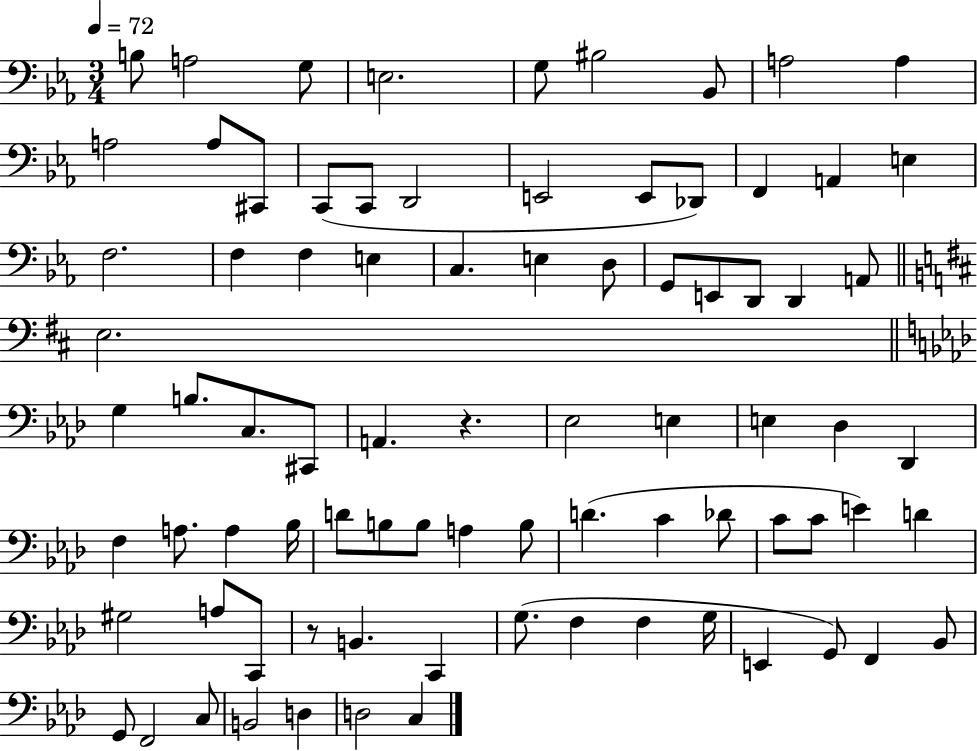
B3/e A3/h G3/e E3/h. G3/e B#3/h Bb2/e A3/h A3/q A3/h A3/e C#2/e C2/e C2/e D2/h E2/h E2/e Db2/e F2/q A2/q E3/q F3/h. F3/q F3/q E3/q C3/q. E3/q D3/e G2/e E2/e D2/e D2/q A2/e E3/h. G3/q B3/e. C3/e. C#2/e A2/q. R/q. Eb3/h E3/q E3/q Db3/q Db2/q F3/q A3/e. A3/q Bb3/s D4/e B3/e B3/e A3/q B3/e D4/q. C4/q Db4/e C4/e C4/e E4/q D4/q G#3/h A3/e C2/e R/e B2/q. C2/q G3/e. F3/q F3/q G3/s E2/q G2/e F2/q Bb2/e G2/e F2/h C3/e B2/h D3/q D3/h C3/q